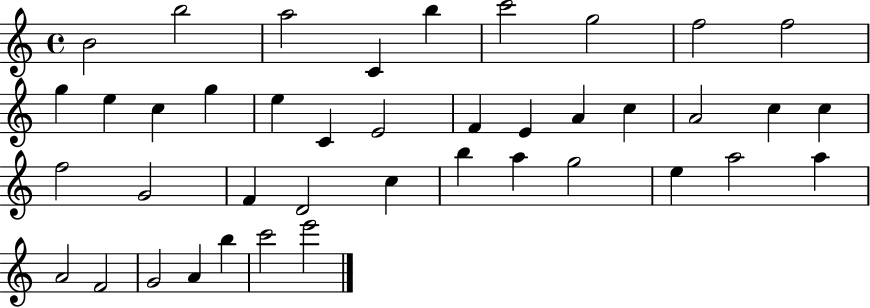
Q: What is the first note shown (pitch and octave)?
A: B4